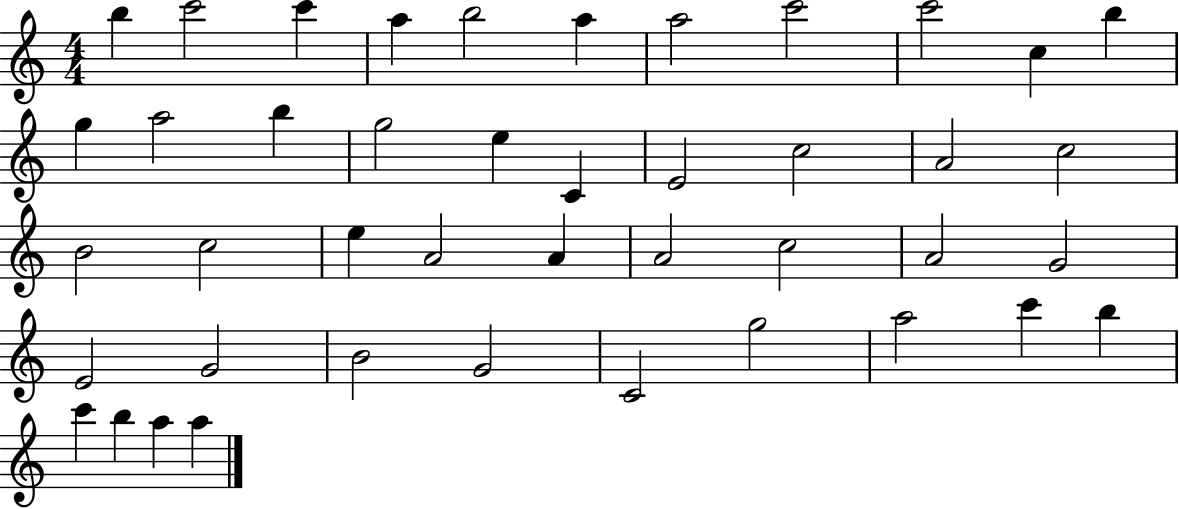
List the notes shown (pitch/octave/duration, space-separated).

B5/q C6/h C6/q A5/q B5/h A5/q A5/h C6/h C6/h C5/q B5/q G5/q A5/h B5/q G5/h E5/q C4/q E4/h C5/h A4/h C5/h B4/h C5/h E5/q A4/h A4/q A4/h C5/h A4/h G4/h E4/h G4/h B4/h G4/h C4/h G5/h A5/h C6/q B5/q C6/q B5/q A5/q A5/q